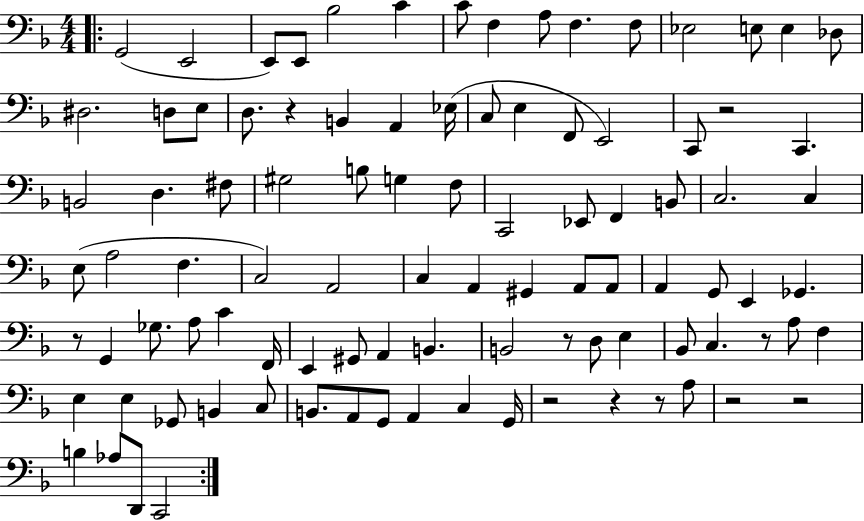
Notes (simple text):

G2/h E2/h E2/e E2/e Bb3/h C4/q C4/e F3/q A3/e F3/q. F3/e Eb3/h E3/e E3/q Db3/e D#3/h. D3/e E3/e D3/e. R/q B2/q A2/q Eb3/s C3/e E3/q F2/e E2/h C2/e R/h C2/q. B2/h D3/q. F#3/e G#3/h B3/e G3/q F3/e C2/h Eb2/e F2/q B2/e C3/h. C3/q E3/e A3/h F3/q. C3/h A2/h C3/q A2/q G#2/q A2/e A2/e A2/q G2/e E2/q Gb2/q. R/e G2/q Gb3/e. A3/e C4/q F2/s E2/q G#2/e A2/q B2/q. B2/h R/e D3/e E3/q Bb2/e C3/q. R/e A3/e F3/q E3/q E3/q Gb2/e B2/q C3/e B2/e. A2/e G2/e A2/q C3/q G2/s R/h R/q R/e A3/e R/h R/h B3/q Ab3/e D2/e C2/h